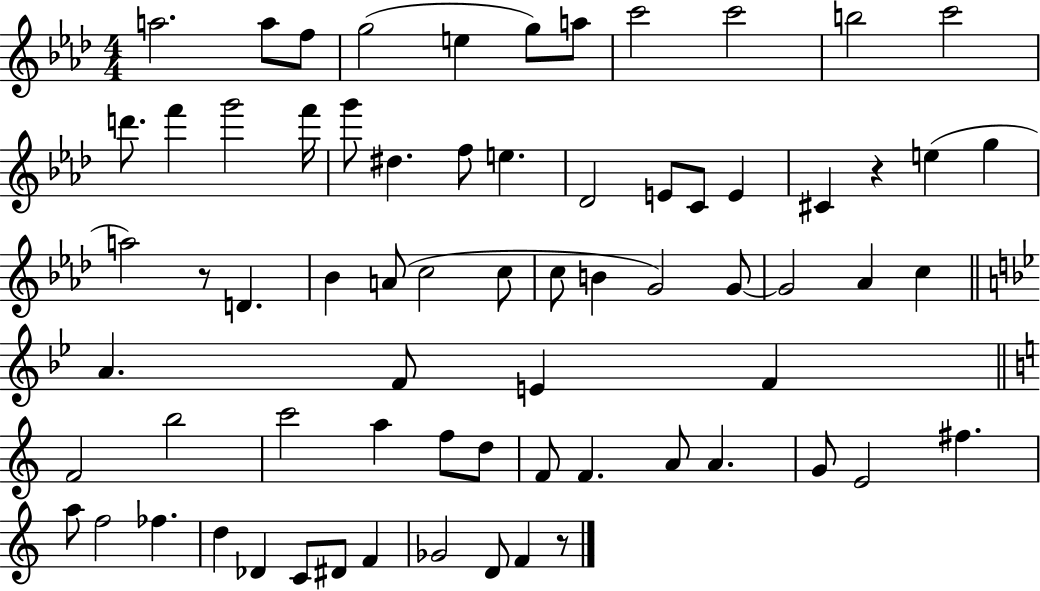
{
  \clef treble
  \numericTimeSignature
  \time 4/4
  \key aes \major
  a''2. a''8 f''8 | g''2( e''4 g''8) a''8 | c'''2 c'''2 | b''2 c'''2 | \break d'''8. f'''4 g'''2 f'''16 | g'''8 dis''4. f''8 e''4. | des'2 e'8 c'8 e'4 | cis'4 r4 e''4( g''4 | \break a''2) r8 d'4. | bes'4 a'8( c''2 c''8 | c''8 b'4 g'2) g'8~ | g'2 aes'4 c''4 | \break \bar "||" \break \key g \minor a'4. f'8 e'4 f'4 | \bar "||" \break \key c \major f'2 b''2 | c'''2 a''4 f''8 d''8 | f'8 f'4. a'8 a'4. | g'8 e'2 fis''4. | \break a''8 f''2 fes''4. | d''4 des'4 c'8 dis'8 f'4 | ges'2 d'8 f'4 r8 | \bar "|."
}